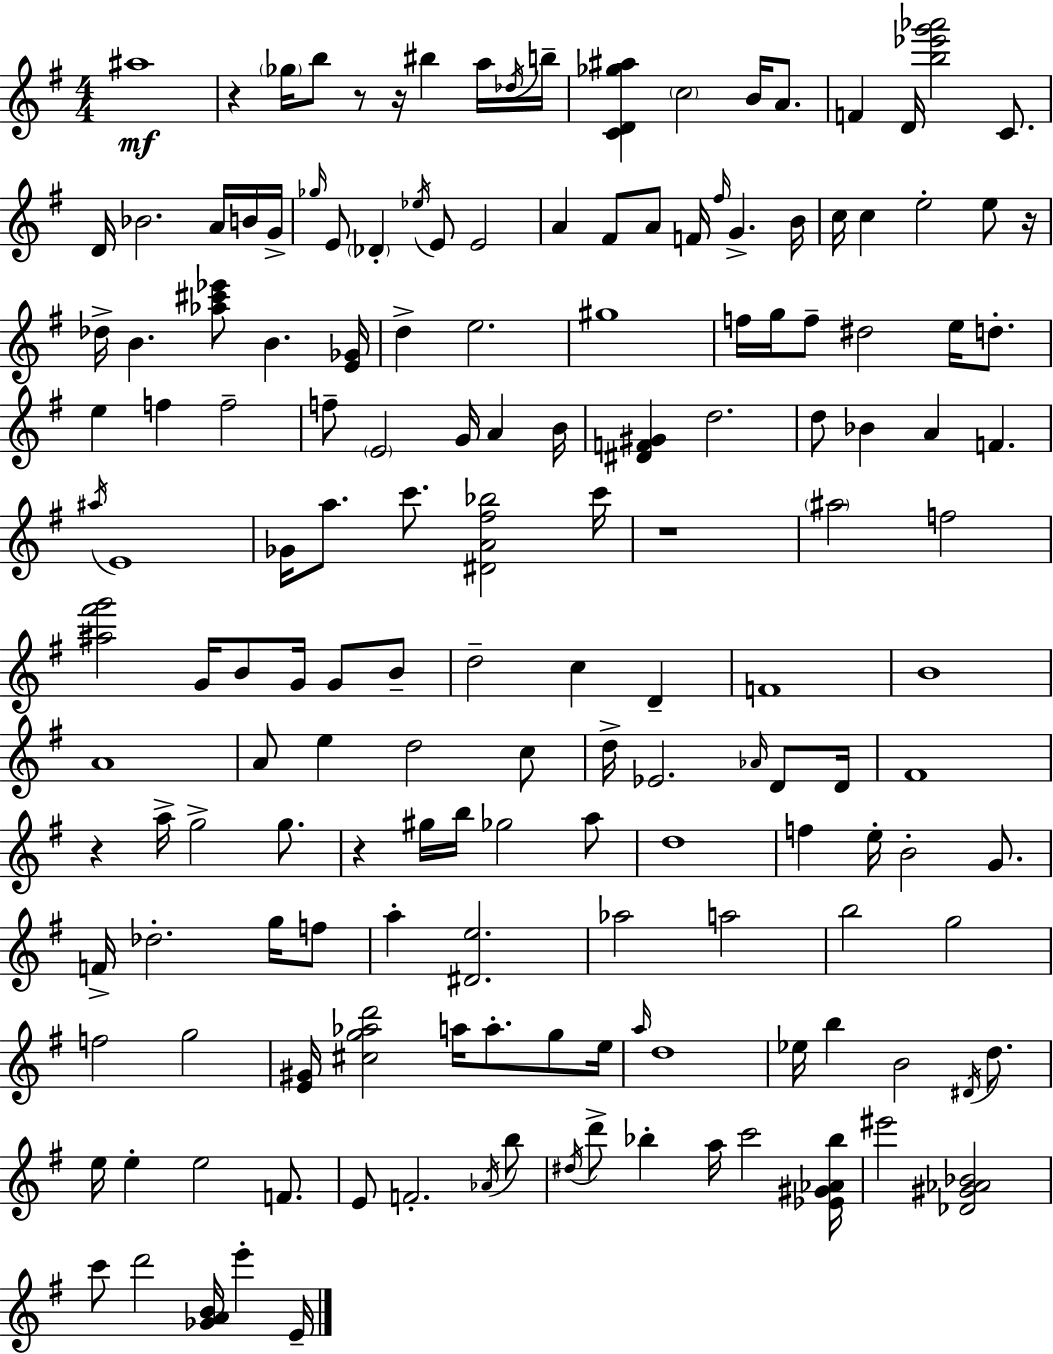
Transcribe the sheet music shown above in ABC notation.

X:1
T:
M:4/4
L:1/8
K:G
!mf!^a8 | z2 _g/2 b z z/2 ^b2 a/2 {/_d/2} !tenuto!=b/2 | [CD_g^a]2 c4 B/2 =A3/2 | =F2 D/2 [b_e'g'_a']4 C3/2 |
D/2 _B6 A/2 =B/2 !accent!G/2 | {_g/2} E ._D2 {/_e/2} =E =E4 | A2 F A =F/2 {^f/2} !accent!G3 B/2 | c/2 c2 .e4 e z/2 |
!accent!_d/2 B3 [_a^c'_e'] B3 [=E_G]/2 | !accent!d2 e6 | ^g8 | =f/2 g/2 !tenuto!=f ^d4 e/2 .=d3/2 |
e2 =f2 !tenuto!=f4 | !tenuto!=f E4 G/2 A2 B/2 | [^D=F^G]2 =d6 | d _B2 A2 =F3 |
{/^a/2} E8 | _G/2 a3/2 c'3/2 [^DAf_b]4 c'/2 | z8 | ^a4 =f4 |
[^af'g']4 G/2 B G/2 G !tenuto!B | !tenuto!d4 c2 !tenuto!D2 | =F8 | B8 |
A8 | A e2 d4 c | !accent!d/2 _E6 {_A/2} D D/2 | F8 |
z2 !accent!a/2 !accent!g4 g3/2 | z2 ^g/2 b/2 _g4 a | d8 | =f2 .e/2 .B4 G3/2 |
!accent!=F/2 ._d6 g/2 =f | .a2 [^De]6 | _a4 =a4 | b4 g4 |
=f4 g4 | [E^G]/2 [^c=g_ad']4 =a/2 .=a3/2 =g e/2 | {a/2} d8 | _e/2 b2 B4 {/^D/2} =d3/2 |
e/2 .e2 e4 =F3/2 | E .=F6 {/_A/2} b | {/^d/2} !accent!=d' ._b2 a/2 c'4 [_E^G_A_b]/2 | ^e'4 [_D^G_A_B]4 |
c' d'4 [_GAB]/2 .e'2 !tenuto!E/2 |]